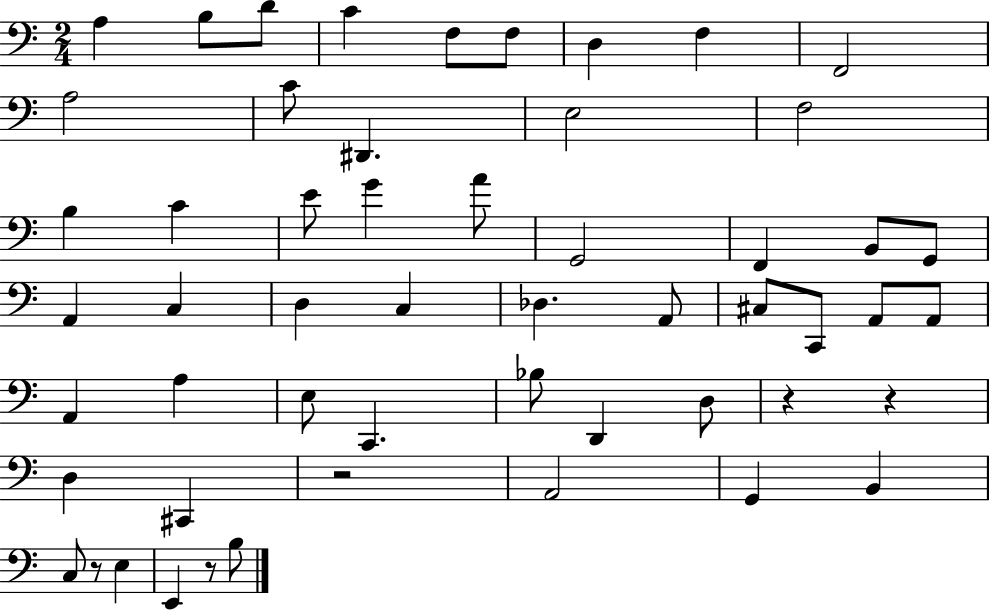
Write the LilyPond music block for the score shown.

{
  \clef bass
  \numericTimeSignature
  \time 2/4
  \key c \major
  a4 b8 d'8 | c'4 f8 f8 | d4 f4 | f,2 | \break a2 | c'8 dis,4. | e2 | f2 | \break b4 c'4 | e'8 g'4 a'8 | g,2 | f,4 b,8 g,8 | \break a,4 c4 | d4 c4 | des4. a,8 | cis8 c,8 a,8 a,8 | \break a,4 a4 | e8 c,4. | bes8 d,4 d8 | r4 r4 | \break d4 cis,4 | r2 | a,2 | g,4 b,4 | \break c8 r8 e4 | e,4 r8 b8 | \bar "|."
}